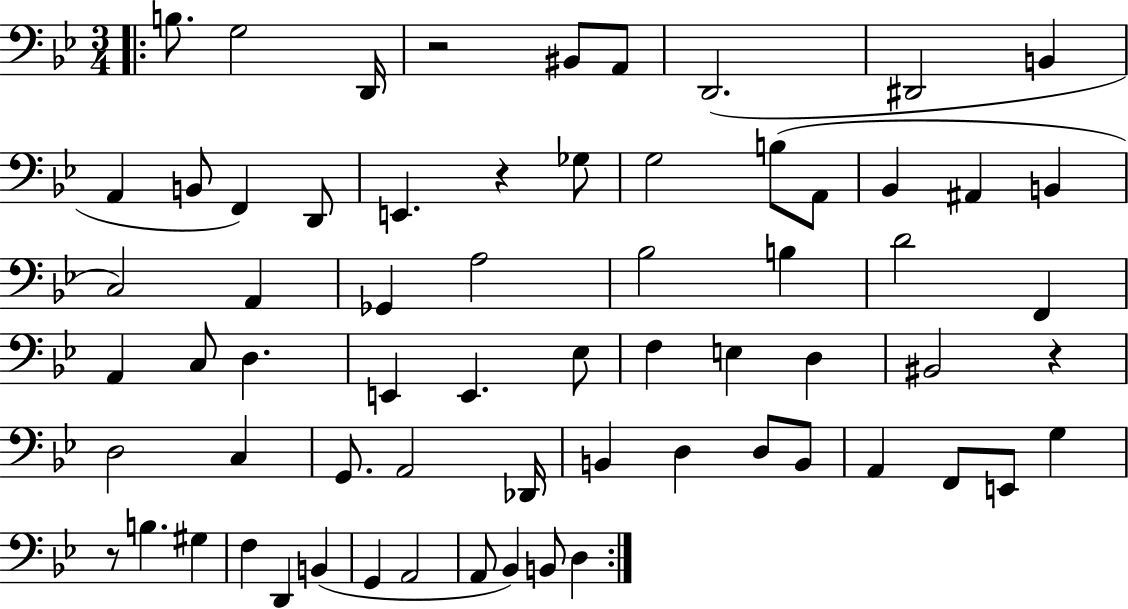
B3/e. G3/h D2/s R/h B#2/e A2/e D2/h. D#2/h B2/q A2/q B2/e F2/q D2/e E2/q. R/q Gb3/e G3/h B3/e A2/e Bb2/q A#2/q B2/q C3/h A2/q Gb2/q A3/h Bb3/h B3/q D4/h F2/q A2/q C3/e D3/q. E2/q E2/q. Eb3/e F3/q E3/q D3/q B#2/h R/q D3/h C3/q G2/e. A2/h Db2/s B2/q D3/q D3/e B2/e A2/q F2/e E2/e G3/q R/e B3/q. G#3/q F3/q D2/q B2/q G2/q A2/h A2/e Bb2/q B2/e D3/q